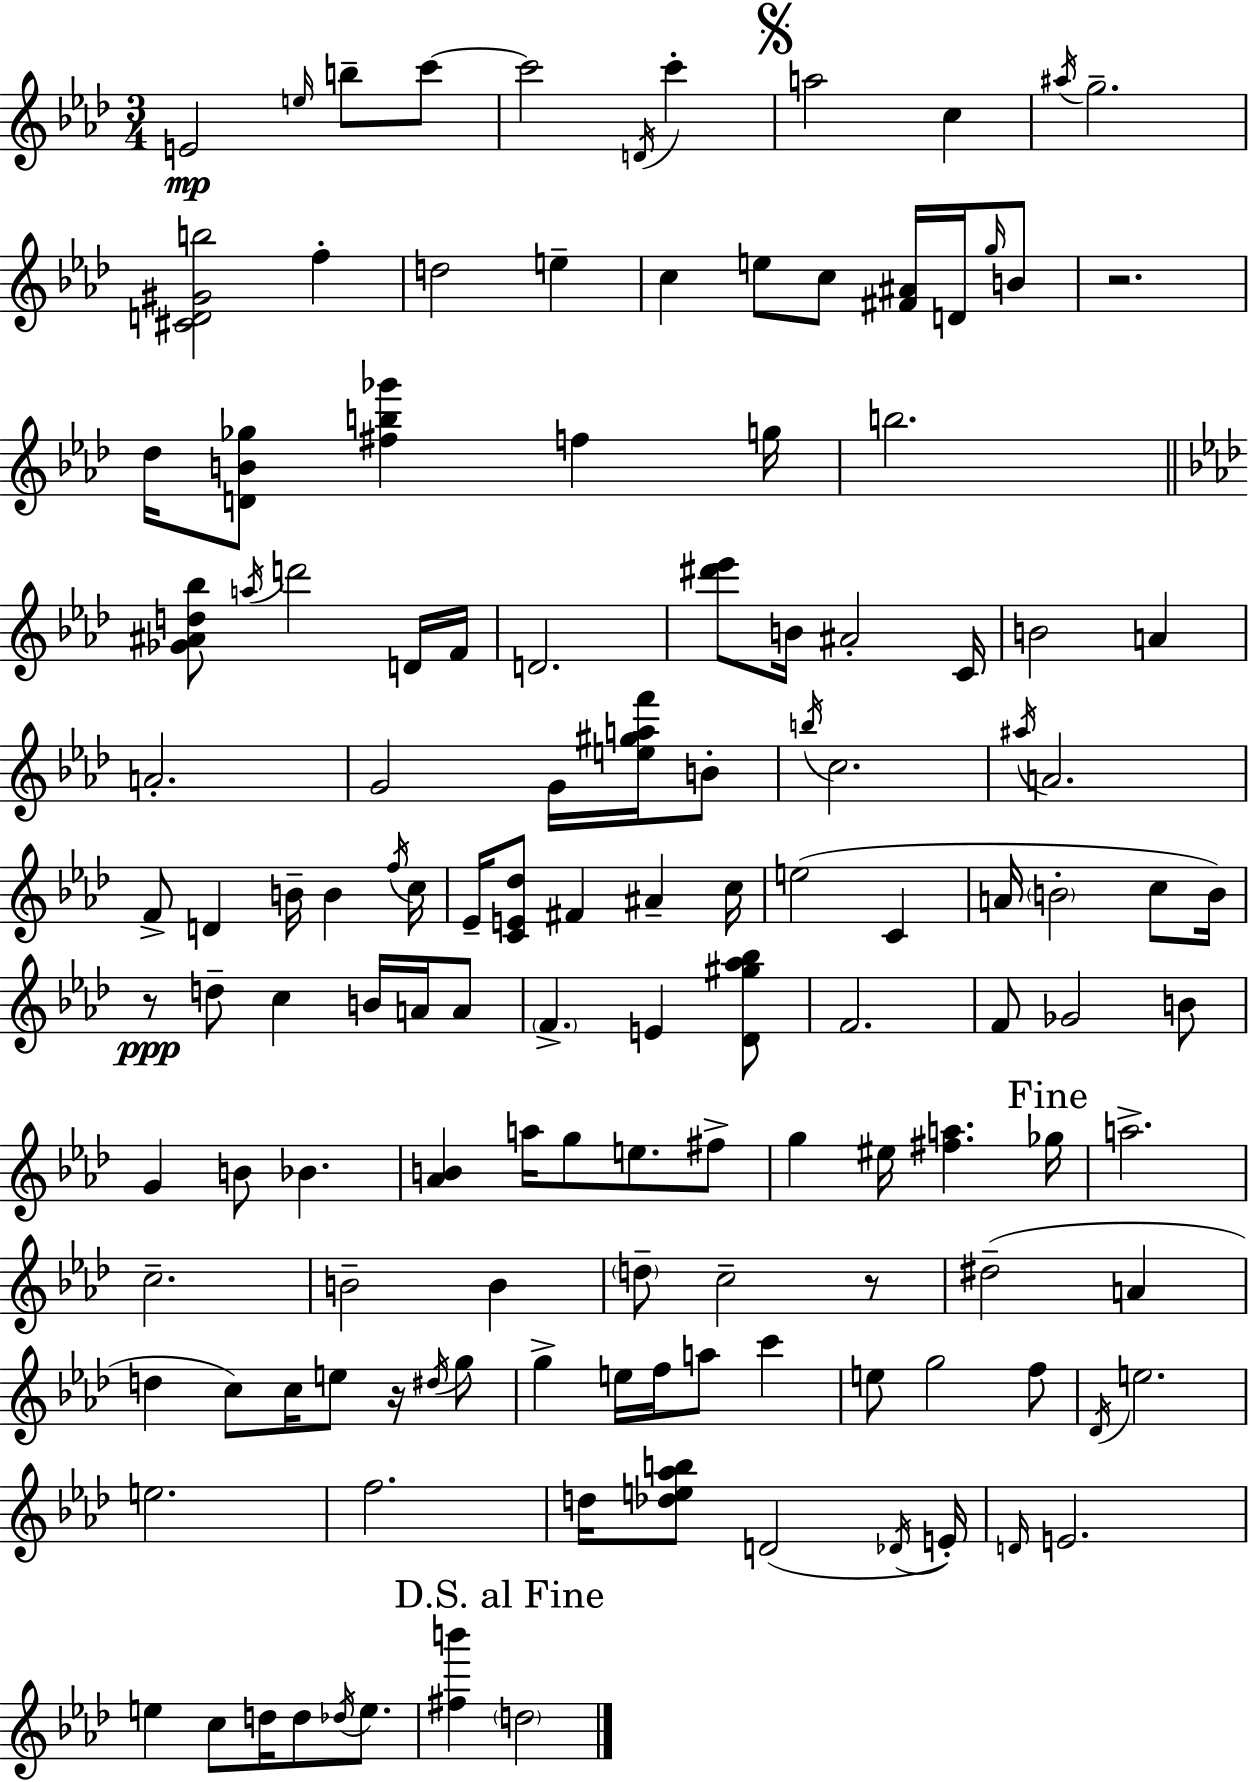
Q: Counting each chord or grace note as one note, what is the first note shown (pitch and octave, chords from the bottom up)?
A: E4